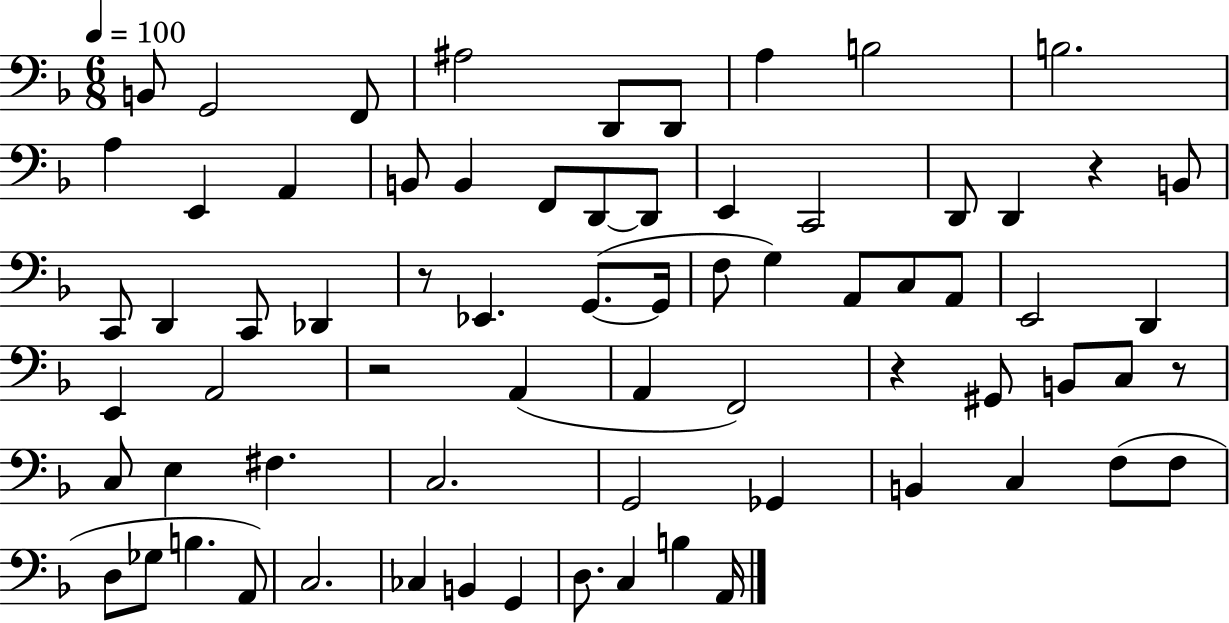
B2/e G2/h F2/e A#3/h D2/e D2/e A3/q B3/h B3/h. A3/q E2/q A2/q B2/e B2/q F2/e D2/e D2/e E2/q C2/h D2/e D2/q R/q B2/e C2/e D2/q C2/e Db2/q R/e Eb2/q. G2/e. G2/s F3/e G3/q A2/e C3/e A2/e E2/h D2/q E2/q A2/h R/h A2/q A2/q F2/h R/q G#2/e B2/e C3/e R/e C3/e E3/q F#3/q. C3/h. G2/h Gb2/q B2/q C3/q F3/e F3/e D3/e Gb3/e B3/q. A2/e C3/h. Cb3/q B2/q G2/q D3/e. C3/q B3/q A2/s